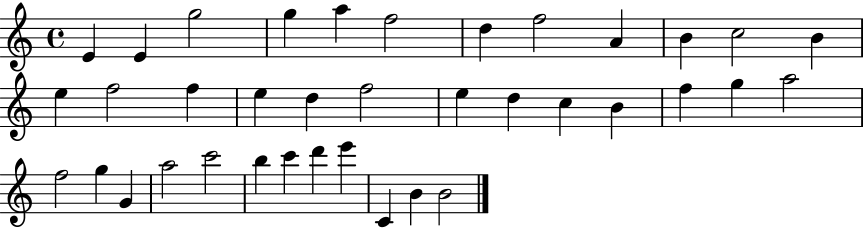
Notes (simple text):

E4/q E4/q G5/h G5/q A5/q F5/h D5/q F5/h A4/q B4/q C5/h B4/q E5/q F5/h F5/q E5/q D5/q F5/h E5/q D5/q C5/q B4/q F5/q G5/q A5/h F5/h G5/q G4/q A5/h C6/h B5/q C6/q D6/q E6/q C4/q B4/q B4/h